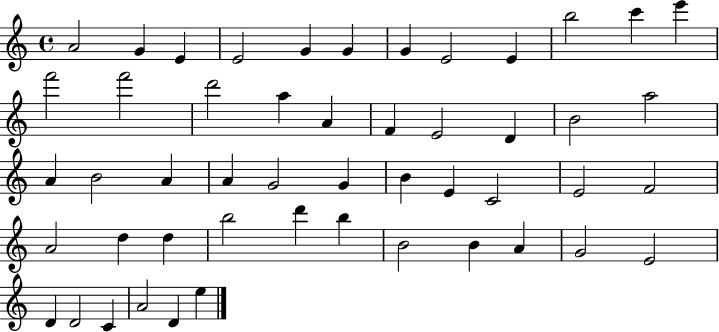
X:1
T:
M:C
L:1/8
K:C
A4 G2 E2 | E4 G2 G2 | G2 E4 E2 | b4 c'2 e'2 |
f'4 f'4 | d'4 a2 A2 | F2 E4 D2 | B4 a4 |
A2 B4 A2 | A2 G4 G2 | B2 E2 C4 | E4 F4 |
A4 d2 d2 | b4 d'2 b2 | B4 B2 A2 | G4 E4 |
D2 D4 C2 | A4 D2 e2 |]